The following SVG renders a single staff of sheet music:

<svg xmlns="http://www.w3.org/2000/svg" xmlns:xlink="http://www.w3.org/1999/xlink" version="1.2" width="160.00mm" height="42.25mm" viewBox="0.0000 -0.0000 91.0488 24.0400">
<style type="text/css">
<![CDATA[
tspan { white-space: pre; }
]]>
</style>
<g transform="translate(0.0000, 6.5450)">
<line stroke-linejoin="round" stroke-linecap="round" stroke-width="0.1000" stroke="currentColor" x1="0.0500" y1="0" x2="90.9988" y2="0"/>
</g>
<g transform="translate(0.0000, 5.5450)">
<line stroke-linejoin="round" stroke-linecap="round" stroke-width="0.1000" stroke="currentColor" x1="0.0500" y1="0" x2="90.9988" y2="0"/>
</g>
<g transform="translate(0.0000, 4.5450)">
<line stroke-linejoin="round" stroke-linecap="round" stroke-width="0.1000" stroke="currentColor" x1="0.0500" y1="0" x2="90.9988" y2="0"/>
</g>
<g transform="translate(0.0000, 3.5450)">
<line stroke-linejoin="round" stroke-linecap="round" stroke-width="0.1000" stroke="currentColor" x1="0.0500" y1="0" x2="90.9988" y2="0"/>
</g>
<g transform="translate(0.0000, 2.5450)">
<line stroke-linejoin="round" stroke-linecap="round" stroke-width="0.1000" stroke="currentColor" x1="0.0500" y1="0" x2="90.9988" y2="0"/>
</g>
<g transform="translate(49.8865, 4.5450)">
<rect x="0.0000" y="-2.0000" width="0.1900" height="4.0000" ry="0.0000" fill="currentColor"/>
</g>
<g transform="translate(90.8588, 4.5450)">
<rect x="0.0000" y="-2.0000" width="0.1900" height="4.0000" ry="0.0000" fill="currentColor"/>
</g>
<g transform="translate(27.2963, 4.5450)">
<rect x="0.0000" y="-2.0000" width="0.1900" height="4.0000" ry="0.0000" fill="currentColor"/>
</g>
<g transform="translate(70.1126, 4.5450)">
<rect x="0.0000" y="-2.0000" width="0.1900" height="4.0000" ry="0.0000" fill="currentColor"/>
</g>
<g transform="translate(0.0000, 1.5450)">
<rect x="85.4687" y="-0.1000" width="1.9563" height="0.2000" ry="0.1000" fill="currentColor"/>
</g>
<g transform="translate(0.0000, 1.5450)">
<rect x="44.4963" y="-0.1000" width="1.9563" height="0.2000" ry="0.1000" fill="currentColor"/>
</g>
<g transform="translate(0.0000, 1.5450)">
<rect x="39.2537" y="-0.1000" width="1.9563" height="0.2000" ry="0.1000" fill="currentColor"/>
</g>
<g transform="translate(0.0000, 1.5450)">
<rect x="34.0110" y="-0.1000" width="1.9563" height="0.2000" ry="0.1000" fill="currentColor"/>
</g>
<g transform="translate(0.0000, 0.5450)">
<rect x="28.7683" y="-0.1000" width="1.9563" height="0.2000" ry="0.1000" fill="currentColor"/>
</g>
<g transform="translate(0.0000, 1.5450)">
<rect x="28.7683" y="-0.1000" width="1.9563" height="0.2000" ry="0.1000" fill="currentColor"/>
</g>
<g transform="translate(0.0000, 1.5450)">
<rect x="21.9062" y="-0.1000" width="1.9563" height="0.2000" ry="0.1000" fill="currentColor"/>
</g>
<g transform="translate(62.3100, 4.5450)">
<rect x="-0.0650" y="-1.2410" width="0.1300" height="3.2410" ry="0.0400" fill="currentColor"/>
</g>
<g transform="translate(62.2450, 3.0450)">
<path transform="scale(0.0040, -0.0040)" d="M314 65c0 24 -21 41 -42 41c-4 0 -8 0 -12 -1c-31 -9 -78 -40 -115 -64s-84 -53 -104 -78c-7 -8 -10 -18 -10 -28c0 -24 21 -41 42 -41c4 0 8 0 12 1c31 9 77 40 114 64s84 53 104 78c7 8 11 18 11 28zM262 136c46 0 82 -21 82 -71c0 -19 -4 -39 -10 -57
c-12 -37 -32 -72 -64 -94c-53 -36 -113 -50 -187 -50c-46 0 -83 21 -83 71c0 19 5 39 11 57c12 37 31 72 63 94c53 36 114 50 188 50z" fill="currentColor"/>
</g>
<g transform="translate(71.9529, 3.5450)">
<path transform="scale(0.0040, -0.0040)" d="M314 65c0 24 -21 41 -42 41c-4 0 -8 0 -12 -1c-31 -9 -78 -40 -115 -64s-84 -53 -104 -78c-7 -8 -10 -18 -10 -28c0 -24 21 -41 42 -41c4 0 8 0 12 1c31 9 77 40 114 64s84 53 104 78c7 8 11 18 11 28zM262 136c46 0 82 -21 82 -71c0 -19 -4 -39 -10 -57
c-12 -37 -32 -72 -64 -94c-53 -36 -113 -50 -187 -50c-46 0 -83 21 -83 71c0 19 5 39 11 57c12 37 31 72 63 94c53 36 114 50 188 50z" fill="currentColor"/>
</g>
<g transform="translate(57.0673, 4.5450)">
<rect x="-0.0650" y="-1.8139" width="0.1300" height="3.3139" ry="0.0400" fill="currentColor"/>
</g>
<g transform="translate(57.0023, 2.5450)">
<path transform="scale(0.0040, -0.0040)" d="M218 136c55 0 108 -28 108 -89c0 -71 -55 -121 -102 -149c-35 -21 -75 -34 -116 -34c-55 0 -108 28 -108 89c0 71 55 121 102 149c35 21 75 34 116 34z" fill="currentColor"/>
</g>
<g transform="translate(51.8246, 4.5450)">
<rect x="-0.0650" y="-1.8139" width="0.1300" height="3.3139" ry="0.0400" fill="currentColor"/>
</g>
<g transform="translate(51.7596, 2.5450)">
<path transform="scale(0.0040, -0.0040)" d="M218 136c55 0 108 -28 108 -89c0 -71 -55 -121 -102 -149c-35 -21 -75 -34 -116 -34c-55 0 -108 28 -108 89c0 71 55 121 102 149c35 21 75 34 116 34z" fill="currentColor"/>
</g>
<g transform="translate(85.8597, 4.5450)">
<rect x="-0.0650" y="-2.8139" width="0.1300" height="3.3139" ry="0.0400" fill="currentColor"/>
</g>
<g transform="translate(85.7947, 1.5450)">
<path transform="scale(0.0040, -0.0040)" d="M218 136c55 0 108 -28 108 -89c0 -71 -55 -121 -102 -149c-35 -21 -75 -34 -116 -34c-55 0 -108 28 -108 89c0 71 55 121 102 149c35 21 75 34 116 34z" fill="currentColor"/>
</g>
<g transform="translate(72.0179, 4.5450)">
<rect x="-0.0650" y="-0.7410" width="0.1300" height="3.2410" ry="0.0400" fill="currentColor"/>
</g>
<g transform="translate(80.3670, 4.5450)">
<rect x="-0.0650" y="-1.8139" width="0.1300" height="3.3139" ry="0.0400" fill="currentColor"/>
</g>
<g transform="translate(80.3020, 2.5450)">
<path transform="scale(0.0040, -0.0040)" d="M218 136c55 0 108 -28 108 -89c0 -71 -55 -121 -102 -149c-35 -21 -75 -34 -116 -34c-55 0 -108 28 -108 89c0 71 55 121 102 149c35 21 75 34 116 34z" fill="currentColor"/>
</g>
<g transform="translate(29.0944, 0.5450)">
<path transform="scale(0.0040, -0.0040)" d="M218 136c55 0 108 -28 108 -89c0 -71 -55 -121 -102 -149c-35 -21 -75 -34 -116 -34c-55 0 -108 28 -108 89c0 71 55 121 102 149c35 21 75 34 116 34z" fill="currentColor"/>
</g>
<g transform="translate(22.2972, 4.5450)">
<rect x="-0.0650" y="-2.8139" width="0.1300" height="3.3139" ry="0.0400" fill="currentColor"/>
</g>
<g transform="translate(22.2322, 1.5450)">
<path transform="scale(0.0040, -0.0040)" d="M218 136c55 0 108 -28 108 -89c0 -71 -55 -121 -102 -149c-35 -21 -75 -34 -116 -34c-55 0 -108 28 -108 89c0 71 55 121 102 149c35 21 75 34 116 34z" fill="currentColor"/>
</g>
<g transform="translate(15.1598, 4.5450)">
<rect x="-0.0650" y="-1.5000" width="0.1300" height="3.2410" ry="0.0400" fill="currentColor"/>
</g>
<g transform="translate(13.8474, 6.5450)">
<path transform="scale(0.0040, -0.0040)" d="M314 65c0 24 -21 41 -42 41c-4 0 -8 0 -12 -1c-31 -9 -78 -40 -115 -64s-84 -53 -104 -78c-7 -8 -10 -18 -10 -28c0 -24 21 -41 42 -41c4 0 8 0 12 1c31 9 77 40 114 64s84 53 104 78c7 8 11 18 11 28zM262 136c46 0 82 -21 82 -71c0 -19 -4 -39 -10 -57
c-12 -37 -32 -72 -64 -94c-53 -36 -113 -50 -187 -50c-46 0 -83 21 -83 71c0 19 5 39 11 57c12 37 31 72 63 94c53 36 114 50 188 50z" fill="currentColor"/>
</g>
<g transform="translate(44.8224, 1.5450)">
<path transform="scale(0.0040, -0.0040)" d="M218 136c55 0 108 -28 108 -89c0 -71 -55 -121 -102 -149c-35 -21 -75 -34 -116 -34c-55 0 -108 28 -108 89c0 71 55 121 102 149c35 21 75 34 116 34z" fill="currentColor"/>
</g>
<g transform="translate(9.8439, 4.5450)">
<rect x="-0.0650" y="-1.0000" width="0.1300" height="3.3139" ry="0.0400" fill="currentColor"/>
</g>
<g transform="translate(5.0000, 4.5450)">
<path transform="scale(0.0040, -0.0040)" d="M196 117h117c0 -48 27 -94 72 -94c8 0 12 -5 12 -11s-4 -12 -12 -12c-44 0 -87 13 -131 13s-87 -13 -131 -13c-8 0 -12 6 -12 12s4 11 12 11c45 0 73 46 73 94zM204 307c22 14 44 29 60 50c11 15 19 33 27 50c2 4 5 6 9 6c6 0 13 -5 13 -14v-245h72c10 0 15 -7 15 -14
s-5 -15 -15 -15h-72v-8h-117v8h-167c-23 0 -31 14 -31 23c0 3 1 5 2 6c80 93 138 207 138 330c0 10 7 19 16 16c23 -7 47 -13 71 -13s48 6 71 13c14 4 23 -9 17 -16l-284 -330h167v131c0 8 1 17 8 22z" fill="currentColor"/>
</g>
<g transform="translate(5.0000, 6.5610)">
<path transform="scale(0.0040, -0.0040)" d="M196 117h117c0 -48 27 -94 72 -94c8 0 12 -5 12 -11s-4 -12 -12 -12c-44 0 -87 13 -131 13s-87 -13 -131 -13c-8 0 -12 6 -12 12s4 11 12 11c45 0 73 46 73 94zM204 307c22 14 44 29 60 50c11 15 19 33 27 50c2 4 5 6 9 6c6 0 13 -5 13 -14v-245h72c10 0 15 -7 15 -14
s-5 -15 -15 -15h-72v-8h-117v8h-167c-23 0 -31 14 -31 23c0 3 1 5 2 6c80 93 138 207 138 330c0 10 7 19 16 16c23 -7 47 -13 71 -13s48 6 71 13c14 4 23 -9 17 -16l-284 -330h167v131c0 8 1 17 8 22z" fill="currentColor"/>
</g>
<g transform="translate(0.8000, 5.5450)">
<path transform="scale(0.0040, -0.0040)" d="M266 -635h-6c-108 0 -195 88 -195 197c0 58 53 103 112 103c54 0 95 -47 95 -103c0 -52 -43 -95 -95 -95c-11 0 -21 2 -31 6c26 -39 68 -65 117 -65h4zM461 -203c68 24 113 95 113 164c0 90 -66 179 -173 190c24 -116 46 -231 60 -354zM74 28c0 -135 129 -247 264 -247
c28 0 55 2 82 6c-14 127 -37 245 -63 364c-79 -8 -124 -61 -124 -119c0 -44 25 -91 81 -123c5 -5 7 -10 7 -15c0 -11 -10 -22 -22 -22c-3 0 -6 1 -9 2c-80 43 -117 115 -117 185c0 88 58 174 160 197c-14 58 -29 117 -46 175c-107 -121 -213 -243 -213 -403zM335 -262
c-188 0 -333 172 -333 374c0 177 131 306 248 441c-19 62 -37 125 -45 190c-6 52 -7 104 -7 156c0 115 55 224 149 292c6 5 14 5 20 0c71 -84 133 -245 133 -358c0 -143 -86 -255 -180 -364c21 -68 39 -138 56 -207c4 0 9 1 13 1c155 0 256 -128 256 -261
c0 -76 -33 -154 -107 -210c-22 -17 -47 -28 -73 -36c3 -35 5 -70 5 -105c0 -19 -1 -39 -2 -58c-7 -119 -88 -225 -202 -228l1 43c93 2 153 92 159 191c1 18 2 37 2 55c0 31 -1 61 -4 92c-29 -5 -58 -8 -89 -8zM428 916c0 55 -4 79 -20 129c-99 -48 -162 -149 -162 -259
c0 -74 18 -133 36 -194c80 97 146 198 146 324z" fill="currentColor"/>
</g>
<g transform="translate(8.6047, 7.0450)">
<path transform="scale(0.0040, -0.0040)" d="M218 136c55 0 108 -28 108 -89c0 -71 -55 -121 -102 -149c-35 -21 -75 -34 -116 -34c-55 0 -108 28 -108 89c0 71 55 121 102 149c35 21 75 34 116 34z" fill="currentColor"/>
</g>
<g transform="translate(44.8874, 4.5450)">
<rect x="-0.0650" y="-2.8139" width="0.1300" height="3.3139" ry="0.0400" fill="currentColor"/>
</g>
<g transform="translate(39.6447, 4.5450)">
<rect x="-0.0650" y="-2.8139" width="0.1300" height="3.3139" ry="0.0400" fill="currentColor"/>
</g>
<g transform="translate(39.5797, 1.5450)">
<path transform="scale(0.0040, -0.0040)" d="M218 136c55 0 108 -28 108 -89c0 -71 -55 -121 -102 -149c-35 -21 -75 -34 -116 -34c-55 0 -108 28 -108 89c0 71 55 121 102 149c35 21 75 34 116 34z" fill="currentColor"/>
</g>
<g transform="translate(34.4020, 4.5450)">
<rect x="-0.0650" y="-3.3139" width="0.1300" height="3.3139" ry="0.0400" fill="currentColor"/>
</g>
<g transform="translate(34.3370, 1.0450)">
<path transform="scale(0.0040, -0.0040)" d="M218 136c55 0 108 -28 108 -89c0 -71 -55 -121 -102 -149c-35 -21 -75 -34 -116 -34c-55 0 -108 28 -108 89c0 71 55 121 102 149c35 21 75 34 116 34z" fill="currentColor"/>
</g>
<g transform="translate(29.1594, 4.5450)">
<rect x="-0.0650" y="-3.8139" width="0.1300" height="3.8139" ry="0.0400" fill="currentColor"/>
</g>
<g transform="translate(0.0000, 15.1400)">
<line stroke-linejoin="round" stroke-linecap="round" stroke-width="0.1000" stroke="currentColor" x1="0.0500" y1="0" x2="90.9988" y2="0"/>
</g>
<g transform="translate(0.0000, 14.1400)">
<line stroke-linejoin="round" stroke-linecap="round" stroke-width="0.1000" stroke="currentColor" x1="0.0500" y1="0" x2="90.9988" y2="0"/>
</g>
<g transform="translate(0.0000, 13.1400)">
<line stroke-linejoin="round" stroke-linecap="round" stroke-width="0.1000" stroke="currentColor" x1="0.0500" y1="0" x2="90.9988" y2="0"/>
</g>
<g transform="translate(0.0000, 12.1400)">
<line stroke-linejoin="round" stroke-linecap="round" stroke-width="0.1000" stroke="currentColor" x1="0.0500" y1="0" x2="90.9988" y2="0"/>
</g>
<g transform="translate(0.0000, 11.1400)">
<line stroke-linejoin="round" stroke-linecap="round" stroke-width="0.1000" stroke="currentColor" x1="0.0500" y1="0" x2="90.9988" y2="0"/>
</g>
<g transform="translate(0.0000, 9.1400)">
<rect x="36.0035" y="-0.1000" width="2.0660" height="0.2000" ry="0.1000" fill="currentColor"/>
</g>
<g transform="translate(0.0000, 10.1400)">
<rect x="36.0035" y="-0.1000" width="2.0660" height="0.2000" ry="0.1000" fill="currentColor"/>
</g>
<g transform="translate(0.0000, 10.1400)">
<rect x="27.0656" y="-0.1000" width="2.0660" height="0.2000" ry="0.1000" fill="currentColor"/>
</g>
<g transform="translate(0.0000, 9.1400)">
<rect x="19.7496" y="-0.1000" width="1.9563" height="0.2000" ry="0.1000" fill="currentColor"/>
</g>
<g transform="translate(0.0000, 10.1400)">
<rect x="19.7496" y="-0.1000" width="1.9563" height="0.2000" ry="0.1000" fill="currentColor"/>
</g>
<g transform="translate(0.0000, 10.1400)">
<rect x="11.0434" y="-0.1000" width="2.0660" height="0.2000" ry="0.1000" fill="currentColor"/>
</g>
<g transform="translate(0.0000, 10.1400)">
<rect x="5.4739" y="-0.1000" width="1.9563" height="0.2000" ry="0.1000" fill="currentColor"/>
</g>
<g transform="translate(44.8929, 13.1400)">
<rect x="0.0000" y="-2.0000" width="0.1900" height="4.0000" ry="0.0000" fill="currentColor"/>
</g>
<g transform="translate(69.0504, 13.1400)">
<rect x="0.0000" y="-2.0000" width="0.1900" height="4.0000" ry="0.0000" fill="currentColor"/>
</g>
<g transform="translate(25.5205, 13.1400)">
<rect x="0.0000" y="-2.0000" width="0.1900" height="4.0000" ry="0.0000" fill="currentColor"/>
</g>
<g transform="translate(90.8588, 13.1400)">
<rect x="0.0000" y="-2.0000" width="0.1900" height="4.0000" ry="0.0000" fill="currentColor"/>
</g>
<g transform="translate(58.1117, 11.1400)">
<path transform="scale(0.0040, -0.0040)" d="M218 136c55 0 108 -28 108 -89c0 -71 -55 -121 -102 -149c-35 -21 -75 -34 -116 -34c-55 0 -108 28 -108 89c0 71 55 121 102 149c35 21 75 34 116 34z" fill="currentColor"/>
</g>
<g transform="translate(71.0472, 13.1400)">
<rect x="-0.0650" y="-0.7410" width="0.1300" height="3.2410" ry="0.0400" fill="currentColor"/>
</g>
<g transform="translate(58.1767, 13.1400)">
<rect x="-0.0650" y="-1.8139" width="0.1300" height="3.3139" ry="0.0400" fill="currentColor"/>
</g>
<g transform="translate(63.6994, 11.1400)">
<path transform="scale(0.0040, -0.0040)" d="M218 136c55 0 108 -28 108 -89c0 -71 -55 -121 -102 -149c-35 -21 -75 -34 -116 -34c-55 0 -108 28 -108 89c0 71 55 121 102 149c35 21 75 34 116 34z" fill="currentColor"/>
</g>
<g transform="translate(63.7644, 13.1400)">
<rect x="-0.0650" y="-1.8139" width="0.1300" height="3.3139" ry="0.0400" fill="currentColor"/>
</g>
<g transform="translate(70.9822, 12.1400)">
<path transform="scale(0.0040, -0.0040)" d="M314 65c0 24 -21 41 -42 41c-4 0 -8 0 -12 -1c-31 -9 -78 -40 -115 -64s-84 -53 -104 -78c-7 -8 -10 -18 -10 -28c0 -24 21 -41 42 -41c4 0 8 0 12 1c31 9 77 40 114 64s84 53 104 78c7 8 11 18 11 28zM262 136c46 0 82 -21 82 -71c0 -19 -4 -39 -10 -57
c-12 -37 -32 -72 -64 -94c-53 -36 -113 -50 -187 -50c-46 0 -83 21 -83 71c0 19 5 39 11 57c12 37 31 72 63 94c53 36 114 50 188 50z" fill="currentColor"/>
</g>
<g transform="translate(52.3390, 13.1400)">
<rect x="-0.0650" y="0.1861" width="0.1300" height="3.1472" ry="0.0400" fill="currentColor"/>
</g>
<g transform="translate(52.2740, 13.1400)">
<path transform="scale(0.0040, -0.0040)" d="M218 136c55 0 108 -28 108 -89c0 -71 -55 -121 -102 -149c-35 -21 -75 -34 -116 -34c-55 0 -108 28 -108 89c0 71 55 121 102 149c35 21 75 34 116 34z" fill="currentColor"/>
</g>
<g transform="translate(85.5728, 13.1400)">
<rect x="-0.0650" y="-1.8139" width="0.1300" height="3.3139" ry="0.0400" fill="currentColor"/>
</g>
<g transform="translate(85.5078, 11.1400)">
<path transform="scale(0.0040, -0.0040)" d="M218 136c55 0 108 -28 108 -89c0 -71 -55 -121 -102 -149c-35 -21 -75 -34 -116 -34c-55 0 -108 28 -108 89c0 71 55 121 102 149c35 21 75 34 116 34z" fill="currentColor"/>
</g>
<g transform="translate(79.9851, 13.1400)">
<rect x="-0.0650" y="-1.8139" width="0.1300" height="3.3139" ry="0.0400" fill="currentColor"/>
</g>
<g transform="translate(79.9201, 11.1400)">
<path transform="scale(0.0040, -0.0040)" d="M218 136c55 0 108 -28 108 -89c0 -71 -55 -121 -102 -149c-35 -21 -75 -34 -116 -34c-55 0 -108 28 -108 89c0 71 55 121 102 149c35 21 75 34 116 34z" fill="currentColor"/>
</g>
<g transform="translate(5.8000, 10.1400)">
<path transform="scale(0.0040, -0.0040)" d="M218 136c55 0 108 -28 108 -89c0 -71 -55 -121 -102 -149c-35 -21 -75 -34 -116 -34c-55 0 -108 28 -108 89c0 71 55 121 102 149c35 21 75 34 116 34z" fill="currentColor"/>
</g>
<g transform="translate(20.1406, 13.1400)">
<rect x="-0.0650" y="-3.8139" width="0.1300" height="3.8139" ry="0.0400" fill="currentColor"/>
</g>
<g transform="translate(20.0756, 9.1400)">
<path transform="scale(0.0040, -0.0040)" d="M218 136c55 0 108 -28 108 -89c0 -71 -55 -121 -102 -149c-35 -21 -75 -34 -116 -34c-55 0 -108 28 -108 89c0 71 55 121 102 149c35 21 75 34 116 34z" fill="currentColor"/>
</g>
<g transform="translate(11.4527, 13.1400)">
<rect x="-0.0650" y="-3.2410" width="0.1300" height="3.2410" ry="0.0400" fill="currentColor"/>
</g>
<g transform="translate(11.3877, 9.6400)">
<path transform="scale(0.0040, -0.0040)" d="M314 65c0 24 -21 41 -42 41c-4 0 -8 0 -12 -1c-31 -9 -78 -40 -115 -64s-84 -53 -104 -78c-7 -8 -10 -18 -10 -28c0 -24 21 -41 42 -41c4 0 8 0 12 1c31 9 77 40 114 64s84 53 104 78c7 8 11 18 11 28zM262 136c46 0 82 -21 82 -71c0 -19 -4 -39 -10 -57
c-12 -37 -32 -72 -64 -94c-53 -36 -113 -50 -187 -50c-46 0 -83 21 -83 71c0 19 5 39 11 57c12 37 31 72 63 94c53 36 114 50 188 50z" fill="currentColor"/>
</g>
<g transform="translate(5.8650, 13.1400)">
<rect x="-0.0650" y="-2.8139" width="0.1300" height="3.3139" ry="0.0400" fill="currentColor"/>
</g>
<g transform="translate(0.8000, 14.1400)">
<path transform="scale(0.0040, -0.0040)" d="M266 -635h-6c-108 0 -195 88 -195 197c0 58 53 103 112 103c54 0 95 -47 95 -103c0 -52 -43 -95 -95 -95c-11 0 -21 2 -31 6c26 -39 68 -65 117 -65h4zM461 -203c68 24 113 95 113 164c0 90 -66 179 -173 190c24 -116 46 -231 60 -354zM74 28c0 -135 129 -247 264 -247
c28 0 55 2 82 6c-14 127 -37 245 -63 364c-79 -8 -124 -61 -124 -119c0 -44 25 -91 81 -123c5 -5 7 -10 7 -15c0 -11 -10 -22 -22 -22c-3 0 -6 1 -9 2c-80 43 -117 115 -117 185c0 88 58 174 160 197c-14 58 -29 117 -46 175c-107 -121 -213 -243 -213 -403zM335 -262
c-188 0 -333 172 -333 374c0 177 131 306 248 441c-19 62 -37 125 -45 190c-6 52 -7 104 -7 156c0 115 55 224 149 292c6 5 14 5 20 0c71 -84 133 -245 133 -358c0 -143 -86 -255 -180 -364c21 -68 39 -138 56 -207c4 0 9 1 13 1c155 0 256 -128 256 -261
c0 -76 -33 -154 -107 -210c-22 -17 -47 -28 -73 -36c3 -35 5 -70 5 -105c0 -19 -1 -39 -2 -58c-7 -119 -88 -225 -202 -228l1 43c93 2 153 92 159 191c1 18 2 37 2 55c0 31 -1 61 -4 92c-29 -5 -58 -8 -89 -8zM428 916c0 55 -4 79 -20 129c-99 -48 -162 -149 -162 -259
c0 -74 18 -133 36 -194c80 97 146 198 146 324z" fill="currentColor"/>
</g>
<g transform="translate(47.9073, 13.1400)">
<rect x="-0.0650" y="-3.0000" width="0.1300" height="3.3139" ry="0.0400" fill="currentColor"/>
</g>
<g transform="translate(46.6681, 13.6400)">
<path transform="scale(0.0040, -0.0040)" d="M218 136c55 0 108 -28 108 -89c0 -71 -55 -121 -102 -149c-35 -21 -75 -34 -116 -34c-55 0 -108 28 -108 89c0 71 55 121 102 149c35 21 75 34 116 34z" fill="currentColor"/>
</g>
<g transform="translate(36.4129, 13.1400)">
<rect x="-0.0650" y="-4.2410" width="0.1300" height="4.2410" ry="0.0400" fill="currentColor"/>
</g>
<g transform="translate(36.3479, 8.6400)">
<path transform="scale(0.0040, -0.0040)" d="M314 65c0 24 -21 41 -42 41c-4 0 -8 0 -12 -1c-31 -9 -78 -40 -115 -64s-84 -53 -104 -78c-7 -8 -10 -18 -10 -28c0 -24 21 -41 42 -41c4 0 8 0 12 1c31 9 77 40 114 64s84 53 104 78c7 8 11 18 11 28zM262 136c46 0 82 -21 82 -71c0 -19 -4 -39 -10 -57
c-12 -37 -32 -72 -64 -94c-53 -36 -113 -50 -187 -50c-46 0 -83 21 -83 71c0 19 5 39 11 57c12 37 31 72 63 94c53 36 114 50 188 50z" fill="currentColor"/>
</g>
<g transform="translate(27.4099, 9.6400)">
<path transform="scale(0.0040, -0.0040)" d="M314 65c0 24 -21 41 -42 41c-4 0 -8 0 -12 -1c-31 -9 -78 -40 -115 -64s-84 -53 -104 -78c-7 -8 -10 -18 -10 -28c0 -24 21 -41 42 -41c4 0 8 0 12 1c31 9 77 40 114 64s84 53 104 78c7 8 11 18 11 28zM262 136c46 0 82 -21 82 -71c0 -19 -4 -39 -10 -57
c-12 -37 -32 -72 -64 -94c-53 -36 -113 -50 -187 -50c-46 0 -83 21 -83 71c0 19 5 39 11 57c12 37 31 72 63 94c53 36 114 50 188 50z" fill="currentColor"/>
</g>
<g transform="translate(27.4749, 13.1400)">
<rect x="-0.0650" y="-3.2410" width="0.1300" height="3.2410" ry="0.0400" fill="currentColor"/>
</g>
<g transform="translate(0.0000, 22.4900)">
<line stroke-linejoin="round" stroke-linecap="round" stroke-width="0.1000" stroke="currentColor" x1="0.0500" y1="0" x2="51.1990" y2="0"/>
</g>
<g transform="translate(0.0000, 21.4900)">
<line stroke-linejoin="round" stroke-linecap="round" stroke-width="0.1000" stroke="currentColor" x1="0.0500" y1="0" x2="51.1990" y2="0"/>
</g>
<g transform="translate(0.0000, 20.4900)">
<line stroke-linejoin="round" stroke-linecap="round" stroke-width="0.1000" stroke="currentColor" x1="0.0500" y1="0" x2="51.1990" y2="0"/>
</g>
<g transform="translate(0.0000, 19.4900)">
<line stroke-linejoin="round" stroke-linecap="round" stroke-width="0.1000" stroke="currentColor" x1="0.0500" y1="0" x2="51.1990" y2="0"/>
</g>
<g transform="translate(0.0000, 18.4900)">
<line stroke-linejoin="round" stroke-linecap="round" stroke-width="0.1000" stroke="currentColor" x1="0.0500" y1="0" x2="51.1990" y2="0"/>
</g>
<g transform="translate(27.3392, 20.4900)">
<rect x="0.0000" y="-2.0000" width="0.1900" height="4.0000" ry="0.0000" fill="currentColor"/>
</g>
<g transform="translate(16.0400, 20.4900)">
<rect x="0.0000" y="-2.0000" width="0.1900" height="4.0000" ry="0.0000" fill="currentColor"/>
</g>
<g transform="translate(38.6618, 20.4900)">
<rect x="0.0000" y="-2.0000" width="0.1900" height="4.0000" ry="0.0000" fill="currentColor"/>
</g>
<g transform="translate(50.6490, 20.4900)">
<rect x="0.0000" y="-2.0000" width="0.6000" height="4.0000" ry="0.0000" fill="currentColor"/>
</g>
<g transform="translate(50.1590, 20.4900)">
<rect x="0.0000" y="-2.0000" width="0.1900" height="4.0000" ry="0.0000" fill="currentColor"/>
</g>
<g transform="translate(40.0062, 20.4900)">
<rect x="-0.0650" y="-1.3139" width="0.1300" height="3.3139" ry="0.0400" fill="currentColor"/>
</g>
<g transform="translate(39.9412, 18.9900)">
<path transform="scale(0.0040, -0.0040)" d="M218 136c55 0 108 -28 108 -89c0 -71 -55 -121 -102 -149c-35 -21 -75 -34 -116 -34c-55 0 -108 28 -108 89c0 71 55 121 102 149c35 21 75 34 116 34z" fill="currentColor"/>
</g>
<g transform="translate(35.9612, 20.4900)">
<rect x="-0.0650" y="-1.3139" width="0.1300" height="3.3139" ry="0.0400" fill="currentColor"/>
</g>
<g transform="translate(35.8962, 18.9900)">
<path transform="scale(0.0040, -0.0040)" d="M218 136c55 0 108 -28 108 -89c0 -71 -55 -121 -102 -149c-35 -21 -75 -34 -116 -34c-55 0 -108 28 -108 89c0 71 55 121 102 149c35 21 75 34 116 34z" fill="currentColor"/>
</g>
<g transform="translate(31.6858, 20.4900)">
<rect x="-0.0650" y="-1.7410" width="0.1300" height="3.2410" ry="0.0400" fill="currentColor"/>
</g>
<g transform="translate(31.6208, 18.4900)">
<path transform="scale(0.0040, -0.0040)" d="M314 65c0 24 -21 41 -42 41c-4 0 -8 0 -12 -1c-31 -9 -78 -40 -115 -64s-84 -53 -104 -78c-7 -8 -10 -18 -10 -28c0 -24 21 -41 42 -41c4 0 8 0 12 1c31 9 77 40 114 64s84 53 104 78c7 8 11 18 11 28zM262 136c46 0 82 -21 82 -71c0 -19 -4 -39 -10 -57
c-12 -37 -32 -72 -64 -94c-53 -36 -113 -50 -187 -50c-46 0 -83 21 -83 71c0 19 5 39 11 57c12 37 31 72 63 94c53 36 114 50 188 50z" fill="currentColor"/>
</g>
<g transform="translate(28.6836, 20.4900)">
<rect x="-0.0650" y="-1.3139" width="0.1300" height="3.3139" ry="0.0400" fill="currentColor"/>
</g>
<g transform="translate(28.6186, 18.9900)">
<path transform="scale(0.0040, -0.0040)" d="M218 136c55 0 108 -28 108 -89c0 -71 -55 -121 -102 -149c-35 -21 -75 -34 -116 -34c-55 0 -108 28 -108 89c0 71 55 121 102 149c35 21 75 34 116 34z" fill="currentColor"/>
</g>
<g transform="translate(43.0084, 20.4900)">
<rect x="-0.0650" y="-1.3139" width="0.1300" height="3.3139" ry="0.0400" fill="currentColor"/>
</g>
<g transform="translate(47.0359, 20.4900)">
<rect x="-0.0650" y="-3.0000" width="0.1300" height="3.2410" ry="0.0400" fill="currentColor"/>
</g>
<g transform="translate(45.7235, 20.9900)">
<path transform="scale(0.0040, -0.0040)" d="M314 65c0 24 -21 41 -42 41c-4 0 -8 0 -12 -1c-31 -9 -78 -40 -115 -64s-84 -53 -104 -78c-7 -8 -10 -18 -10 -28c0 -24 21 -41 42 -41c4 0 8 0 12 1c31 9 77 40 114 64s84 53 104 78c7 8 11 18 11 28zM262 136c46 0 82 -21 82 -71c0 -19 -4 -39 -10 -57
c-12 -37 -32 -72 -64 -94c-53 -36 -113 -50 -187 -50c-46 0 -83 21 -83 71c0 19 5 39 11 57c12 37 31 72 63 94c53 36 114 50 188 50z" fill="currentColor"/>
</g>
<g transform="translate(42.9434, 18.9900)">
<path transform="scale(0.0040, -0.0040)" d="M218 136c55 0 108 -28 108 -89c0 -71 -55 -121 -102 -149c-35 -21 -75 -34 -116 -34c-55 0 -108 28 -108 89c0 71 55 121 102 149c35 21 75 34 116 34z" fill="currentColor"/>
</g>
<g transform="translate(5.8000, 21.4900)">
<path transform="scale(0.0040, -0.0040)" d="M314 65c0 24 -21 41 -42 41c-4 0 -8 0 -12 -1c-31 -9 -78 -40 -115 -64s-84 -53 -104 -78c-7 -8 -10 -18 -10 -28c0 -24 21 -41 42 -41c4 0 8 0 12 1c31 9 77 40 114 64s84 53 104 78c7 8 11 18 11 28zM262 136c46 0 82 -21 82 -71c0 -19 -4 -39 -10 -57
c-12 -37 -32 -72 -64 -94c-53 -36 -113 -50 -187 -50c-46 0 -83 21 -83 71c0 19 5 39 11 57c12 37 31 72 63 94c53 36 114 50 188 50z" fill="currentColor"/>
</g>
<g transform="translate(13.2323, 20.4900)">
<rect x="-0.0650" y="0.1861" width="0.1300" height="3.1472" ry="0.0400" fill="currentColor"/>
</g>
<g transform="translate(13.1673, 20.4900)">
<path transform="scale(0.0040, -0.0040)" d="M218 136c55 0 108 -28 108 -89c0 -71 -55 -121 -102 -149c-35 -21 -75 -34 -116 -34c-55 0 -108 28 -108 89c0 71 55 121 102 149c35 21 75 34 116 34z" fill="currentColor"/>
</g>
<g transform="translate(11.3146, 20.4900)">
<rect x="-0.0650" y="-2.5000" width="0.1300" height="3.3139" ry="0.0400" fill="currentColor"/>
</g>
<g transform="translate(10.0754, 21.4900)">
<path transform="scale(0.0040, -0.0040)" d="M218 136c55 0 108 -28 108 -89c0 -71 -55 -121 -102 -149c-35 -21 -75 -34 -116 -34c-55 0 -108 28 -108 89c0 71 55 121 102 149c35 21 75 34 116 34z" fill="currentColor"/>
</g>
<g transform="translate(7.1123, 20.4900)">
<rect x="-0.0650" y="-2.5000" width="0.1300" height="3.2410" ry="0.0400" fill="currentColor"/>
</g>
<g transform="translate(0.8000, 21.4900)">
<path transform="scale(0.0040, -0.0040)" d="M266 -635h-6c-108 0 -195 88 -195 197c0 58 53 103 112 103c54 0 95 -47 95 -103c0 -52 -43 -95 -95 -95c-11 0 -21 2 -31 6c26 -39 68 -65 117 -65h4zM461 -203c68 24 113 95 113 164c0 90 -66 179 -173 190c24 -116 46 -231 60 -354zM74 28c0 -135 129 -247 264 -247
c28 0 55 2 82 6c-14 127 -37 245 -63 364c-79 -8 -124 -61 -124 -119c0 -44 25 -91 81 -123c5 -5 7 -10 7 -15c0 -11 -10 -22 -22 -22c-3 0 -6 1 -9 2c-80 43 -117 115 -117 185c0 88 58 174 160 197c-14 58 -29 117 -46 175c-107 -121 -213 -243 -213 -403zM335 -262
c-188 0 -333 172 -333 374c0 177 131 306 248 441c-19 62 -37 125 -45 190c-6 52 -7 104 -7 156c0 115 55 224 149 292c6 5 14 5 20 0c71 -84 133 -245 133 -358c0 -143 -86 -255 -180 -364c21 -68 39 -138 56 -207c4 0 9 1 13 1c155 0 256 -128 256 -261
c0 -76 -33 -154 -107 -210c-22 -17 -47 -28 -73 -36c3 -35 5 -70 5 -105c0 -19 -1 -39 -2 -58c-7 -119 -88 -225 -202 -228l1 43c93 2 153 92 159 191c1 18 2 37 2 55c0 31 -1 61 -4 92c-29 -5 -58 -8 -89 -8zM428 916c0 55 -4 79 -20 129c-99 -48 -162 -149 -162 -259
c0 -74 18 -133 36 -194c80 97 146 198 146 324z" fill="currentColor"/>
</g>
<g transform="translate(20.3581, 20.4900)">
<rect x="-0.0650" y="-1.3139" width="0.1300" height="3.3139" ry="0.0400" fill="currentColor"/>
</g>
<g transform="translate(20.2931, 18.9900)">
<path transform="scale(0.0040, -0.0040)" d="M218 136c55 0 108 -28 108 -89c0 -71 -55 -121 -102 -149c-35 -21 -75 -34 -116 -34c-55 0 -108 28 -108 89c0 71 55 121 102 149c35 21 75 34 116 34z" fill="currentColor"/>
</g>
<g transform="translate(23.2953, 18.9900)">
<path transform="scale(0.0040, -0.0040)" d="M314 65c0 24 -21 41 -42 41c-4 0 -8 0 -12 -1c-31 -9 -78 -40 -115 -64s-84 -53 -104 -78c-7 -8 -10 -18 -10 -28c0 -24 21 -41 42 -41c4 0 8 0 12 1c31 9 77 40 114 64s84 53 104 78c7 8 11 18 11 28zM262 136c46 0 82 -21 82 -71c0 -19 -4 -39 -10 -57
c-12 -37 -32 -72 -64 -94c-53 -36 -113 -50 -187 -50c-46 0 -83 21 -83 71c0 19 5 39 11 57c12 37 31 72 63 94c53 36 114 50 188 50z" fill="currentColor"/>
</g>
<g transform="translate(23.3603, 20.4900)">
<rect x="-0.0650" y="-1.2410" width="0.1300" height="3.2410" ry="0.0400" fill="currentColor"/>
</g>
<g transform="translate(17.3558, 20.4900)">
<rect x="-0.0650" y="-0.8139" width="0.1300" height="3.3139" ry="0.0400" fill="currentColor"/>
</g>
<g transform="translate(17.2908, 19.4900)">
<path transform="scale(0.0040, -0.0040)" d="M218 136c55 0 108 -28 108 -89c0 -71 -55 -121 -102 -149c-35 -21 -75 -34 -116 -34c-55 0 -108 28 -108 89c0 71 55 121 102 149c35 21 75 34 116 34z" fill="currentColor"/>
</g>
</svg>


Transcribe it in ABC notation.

X:1
T:
M:4/4
L:1/8
K:C
D2 E4 a2 | c'2 b2 a2 a2 | f2 f2 e4 | d4 f2 a2 |
a2 b4 c'2 | b4 d'4 | A2 B2 f2 f2 | d4 f2 f2 |
G4 G2 B2 | d2 e2 e4 | e2 f4 e2 | e2 e2 A4 |]